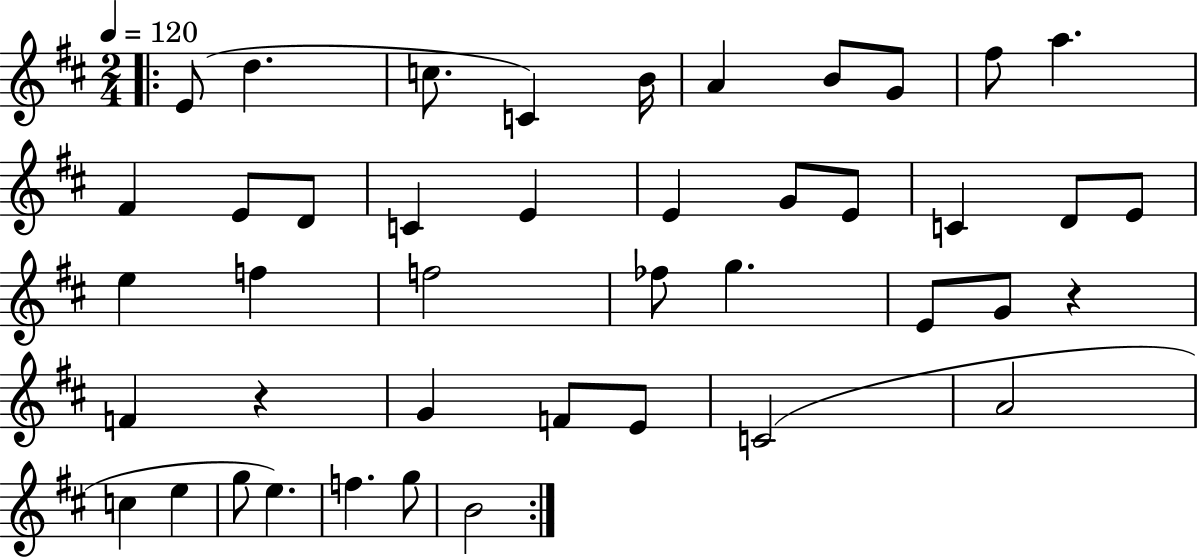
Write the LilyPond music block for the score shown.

{
  \clef treble
  \numericTimeSignature
  \time 2/4
  \key d \major
  \tempo 4 = 120
  \repeat volta 2 { \bar ".|:" e'8( d''4. | c''8. c'4) b'16 | a'4 b'8 g'8 | fis''8 a''4. | \break fis'4 e'8 d'8 | c'4 e'4 | e'4 g'8 e'8 | c'4 d'8 e'8 | \break e''4 f''4 | f''2 | fes''8 g''4. | e'8 g'8 r4 | \break f'4 r4 | g'4 f'8 e'8 | c'2( | a'2 | \break c''4 e''4 | g''8 e''4.) | f''4. g''8 | b'2 | \break }
}